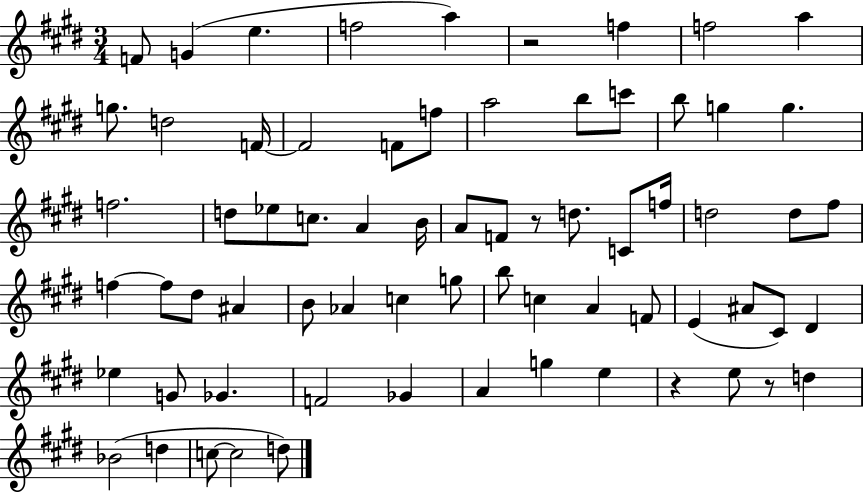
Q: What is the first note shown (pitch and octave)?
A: F4